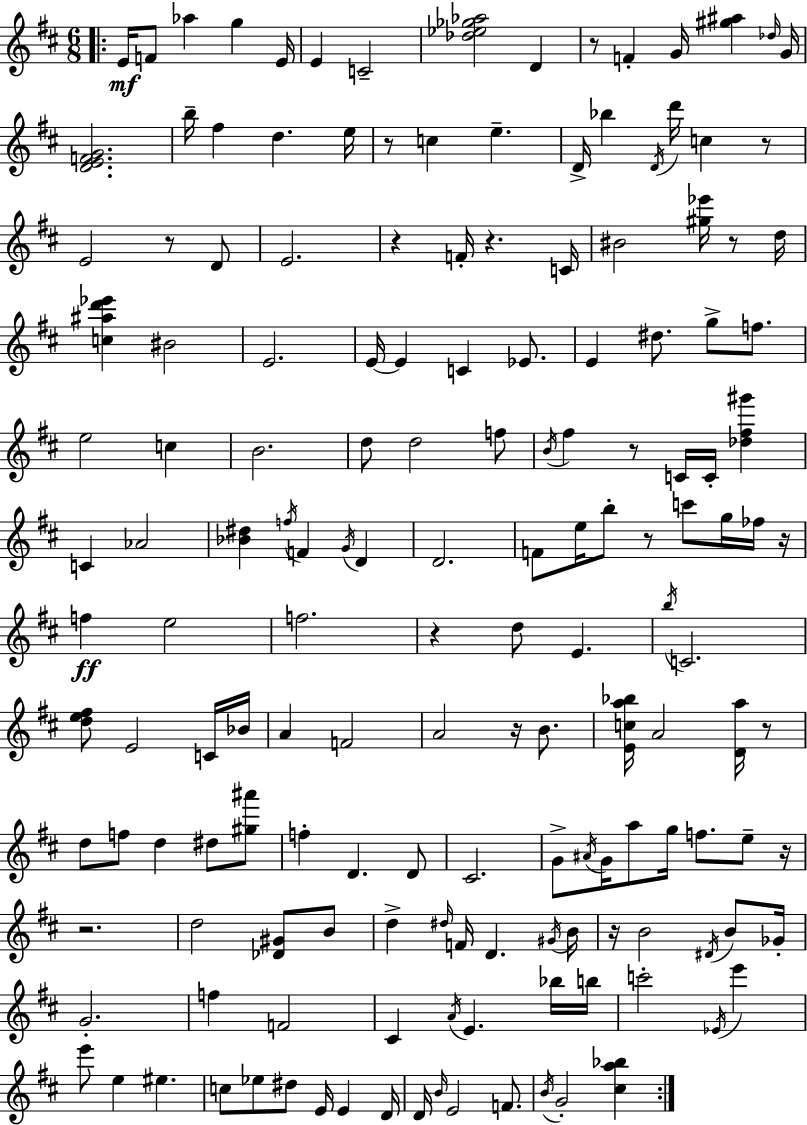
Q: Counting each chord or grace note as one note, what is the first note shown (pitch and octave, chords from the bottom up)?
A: E4